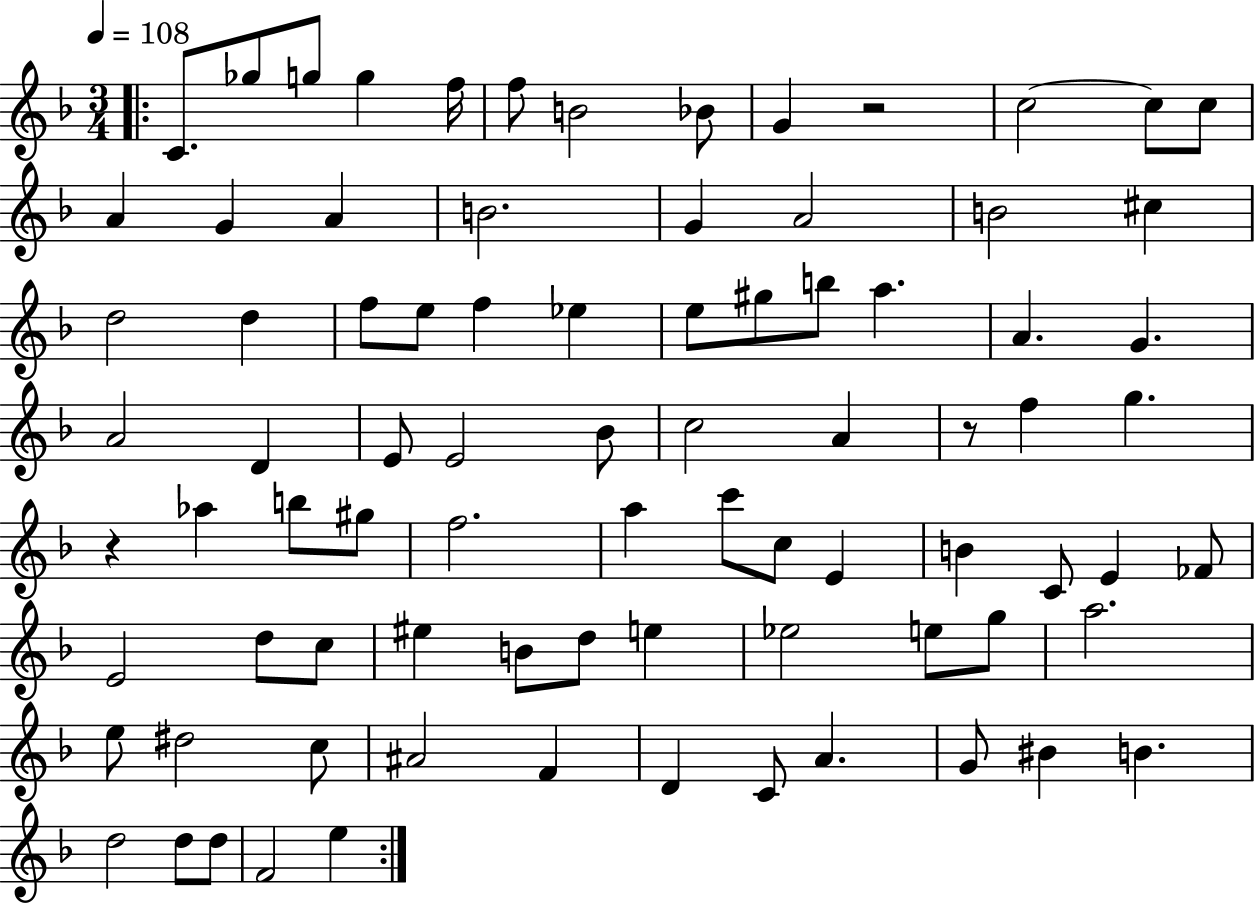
C4/e. Gb5/e G5/e G5/q F5/s F5/e B4/h Bb4/e G4/q R/h C5/h C5/e C5/e A4/q G4/q A4/q B4/h. G4/q A4/h B4/h C#5/q D5/h D5/q F5/e E5/e F5/q Eb5/q E5/e G#5/e B5/e A5/q. A4/q. G4/q. A4/h D4/q E4/e E4/h Bb4/e C5/h A4/q R/e F5/q G5/q. R/q Ab5/q B5/e G#5/e F5/h. A5/q C6/e C5/e E4/q B4/q C4/e E4/q Fb4/e E4/h D5/e C5/e E#5/q B4/e D5/e E5/q Eb5/h E5/e G5/e A5/h. E5/e D#5/h C5/e A#4/h F4/q D4/q C4/e A4/q. G4/e B#4/q B4/q. D5/h D5/e D5/e F4/h E5/q